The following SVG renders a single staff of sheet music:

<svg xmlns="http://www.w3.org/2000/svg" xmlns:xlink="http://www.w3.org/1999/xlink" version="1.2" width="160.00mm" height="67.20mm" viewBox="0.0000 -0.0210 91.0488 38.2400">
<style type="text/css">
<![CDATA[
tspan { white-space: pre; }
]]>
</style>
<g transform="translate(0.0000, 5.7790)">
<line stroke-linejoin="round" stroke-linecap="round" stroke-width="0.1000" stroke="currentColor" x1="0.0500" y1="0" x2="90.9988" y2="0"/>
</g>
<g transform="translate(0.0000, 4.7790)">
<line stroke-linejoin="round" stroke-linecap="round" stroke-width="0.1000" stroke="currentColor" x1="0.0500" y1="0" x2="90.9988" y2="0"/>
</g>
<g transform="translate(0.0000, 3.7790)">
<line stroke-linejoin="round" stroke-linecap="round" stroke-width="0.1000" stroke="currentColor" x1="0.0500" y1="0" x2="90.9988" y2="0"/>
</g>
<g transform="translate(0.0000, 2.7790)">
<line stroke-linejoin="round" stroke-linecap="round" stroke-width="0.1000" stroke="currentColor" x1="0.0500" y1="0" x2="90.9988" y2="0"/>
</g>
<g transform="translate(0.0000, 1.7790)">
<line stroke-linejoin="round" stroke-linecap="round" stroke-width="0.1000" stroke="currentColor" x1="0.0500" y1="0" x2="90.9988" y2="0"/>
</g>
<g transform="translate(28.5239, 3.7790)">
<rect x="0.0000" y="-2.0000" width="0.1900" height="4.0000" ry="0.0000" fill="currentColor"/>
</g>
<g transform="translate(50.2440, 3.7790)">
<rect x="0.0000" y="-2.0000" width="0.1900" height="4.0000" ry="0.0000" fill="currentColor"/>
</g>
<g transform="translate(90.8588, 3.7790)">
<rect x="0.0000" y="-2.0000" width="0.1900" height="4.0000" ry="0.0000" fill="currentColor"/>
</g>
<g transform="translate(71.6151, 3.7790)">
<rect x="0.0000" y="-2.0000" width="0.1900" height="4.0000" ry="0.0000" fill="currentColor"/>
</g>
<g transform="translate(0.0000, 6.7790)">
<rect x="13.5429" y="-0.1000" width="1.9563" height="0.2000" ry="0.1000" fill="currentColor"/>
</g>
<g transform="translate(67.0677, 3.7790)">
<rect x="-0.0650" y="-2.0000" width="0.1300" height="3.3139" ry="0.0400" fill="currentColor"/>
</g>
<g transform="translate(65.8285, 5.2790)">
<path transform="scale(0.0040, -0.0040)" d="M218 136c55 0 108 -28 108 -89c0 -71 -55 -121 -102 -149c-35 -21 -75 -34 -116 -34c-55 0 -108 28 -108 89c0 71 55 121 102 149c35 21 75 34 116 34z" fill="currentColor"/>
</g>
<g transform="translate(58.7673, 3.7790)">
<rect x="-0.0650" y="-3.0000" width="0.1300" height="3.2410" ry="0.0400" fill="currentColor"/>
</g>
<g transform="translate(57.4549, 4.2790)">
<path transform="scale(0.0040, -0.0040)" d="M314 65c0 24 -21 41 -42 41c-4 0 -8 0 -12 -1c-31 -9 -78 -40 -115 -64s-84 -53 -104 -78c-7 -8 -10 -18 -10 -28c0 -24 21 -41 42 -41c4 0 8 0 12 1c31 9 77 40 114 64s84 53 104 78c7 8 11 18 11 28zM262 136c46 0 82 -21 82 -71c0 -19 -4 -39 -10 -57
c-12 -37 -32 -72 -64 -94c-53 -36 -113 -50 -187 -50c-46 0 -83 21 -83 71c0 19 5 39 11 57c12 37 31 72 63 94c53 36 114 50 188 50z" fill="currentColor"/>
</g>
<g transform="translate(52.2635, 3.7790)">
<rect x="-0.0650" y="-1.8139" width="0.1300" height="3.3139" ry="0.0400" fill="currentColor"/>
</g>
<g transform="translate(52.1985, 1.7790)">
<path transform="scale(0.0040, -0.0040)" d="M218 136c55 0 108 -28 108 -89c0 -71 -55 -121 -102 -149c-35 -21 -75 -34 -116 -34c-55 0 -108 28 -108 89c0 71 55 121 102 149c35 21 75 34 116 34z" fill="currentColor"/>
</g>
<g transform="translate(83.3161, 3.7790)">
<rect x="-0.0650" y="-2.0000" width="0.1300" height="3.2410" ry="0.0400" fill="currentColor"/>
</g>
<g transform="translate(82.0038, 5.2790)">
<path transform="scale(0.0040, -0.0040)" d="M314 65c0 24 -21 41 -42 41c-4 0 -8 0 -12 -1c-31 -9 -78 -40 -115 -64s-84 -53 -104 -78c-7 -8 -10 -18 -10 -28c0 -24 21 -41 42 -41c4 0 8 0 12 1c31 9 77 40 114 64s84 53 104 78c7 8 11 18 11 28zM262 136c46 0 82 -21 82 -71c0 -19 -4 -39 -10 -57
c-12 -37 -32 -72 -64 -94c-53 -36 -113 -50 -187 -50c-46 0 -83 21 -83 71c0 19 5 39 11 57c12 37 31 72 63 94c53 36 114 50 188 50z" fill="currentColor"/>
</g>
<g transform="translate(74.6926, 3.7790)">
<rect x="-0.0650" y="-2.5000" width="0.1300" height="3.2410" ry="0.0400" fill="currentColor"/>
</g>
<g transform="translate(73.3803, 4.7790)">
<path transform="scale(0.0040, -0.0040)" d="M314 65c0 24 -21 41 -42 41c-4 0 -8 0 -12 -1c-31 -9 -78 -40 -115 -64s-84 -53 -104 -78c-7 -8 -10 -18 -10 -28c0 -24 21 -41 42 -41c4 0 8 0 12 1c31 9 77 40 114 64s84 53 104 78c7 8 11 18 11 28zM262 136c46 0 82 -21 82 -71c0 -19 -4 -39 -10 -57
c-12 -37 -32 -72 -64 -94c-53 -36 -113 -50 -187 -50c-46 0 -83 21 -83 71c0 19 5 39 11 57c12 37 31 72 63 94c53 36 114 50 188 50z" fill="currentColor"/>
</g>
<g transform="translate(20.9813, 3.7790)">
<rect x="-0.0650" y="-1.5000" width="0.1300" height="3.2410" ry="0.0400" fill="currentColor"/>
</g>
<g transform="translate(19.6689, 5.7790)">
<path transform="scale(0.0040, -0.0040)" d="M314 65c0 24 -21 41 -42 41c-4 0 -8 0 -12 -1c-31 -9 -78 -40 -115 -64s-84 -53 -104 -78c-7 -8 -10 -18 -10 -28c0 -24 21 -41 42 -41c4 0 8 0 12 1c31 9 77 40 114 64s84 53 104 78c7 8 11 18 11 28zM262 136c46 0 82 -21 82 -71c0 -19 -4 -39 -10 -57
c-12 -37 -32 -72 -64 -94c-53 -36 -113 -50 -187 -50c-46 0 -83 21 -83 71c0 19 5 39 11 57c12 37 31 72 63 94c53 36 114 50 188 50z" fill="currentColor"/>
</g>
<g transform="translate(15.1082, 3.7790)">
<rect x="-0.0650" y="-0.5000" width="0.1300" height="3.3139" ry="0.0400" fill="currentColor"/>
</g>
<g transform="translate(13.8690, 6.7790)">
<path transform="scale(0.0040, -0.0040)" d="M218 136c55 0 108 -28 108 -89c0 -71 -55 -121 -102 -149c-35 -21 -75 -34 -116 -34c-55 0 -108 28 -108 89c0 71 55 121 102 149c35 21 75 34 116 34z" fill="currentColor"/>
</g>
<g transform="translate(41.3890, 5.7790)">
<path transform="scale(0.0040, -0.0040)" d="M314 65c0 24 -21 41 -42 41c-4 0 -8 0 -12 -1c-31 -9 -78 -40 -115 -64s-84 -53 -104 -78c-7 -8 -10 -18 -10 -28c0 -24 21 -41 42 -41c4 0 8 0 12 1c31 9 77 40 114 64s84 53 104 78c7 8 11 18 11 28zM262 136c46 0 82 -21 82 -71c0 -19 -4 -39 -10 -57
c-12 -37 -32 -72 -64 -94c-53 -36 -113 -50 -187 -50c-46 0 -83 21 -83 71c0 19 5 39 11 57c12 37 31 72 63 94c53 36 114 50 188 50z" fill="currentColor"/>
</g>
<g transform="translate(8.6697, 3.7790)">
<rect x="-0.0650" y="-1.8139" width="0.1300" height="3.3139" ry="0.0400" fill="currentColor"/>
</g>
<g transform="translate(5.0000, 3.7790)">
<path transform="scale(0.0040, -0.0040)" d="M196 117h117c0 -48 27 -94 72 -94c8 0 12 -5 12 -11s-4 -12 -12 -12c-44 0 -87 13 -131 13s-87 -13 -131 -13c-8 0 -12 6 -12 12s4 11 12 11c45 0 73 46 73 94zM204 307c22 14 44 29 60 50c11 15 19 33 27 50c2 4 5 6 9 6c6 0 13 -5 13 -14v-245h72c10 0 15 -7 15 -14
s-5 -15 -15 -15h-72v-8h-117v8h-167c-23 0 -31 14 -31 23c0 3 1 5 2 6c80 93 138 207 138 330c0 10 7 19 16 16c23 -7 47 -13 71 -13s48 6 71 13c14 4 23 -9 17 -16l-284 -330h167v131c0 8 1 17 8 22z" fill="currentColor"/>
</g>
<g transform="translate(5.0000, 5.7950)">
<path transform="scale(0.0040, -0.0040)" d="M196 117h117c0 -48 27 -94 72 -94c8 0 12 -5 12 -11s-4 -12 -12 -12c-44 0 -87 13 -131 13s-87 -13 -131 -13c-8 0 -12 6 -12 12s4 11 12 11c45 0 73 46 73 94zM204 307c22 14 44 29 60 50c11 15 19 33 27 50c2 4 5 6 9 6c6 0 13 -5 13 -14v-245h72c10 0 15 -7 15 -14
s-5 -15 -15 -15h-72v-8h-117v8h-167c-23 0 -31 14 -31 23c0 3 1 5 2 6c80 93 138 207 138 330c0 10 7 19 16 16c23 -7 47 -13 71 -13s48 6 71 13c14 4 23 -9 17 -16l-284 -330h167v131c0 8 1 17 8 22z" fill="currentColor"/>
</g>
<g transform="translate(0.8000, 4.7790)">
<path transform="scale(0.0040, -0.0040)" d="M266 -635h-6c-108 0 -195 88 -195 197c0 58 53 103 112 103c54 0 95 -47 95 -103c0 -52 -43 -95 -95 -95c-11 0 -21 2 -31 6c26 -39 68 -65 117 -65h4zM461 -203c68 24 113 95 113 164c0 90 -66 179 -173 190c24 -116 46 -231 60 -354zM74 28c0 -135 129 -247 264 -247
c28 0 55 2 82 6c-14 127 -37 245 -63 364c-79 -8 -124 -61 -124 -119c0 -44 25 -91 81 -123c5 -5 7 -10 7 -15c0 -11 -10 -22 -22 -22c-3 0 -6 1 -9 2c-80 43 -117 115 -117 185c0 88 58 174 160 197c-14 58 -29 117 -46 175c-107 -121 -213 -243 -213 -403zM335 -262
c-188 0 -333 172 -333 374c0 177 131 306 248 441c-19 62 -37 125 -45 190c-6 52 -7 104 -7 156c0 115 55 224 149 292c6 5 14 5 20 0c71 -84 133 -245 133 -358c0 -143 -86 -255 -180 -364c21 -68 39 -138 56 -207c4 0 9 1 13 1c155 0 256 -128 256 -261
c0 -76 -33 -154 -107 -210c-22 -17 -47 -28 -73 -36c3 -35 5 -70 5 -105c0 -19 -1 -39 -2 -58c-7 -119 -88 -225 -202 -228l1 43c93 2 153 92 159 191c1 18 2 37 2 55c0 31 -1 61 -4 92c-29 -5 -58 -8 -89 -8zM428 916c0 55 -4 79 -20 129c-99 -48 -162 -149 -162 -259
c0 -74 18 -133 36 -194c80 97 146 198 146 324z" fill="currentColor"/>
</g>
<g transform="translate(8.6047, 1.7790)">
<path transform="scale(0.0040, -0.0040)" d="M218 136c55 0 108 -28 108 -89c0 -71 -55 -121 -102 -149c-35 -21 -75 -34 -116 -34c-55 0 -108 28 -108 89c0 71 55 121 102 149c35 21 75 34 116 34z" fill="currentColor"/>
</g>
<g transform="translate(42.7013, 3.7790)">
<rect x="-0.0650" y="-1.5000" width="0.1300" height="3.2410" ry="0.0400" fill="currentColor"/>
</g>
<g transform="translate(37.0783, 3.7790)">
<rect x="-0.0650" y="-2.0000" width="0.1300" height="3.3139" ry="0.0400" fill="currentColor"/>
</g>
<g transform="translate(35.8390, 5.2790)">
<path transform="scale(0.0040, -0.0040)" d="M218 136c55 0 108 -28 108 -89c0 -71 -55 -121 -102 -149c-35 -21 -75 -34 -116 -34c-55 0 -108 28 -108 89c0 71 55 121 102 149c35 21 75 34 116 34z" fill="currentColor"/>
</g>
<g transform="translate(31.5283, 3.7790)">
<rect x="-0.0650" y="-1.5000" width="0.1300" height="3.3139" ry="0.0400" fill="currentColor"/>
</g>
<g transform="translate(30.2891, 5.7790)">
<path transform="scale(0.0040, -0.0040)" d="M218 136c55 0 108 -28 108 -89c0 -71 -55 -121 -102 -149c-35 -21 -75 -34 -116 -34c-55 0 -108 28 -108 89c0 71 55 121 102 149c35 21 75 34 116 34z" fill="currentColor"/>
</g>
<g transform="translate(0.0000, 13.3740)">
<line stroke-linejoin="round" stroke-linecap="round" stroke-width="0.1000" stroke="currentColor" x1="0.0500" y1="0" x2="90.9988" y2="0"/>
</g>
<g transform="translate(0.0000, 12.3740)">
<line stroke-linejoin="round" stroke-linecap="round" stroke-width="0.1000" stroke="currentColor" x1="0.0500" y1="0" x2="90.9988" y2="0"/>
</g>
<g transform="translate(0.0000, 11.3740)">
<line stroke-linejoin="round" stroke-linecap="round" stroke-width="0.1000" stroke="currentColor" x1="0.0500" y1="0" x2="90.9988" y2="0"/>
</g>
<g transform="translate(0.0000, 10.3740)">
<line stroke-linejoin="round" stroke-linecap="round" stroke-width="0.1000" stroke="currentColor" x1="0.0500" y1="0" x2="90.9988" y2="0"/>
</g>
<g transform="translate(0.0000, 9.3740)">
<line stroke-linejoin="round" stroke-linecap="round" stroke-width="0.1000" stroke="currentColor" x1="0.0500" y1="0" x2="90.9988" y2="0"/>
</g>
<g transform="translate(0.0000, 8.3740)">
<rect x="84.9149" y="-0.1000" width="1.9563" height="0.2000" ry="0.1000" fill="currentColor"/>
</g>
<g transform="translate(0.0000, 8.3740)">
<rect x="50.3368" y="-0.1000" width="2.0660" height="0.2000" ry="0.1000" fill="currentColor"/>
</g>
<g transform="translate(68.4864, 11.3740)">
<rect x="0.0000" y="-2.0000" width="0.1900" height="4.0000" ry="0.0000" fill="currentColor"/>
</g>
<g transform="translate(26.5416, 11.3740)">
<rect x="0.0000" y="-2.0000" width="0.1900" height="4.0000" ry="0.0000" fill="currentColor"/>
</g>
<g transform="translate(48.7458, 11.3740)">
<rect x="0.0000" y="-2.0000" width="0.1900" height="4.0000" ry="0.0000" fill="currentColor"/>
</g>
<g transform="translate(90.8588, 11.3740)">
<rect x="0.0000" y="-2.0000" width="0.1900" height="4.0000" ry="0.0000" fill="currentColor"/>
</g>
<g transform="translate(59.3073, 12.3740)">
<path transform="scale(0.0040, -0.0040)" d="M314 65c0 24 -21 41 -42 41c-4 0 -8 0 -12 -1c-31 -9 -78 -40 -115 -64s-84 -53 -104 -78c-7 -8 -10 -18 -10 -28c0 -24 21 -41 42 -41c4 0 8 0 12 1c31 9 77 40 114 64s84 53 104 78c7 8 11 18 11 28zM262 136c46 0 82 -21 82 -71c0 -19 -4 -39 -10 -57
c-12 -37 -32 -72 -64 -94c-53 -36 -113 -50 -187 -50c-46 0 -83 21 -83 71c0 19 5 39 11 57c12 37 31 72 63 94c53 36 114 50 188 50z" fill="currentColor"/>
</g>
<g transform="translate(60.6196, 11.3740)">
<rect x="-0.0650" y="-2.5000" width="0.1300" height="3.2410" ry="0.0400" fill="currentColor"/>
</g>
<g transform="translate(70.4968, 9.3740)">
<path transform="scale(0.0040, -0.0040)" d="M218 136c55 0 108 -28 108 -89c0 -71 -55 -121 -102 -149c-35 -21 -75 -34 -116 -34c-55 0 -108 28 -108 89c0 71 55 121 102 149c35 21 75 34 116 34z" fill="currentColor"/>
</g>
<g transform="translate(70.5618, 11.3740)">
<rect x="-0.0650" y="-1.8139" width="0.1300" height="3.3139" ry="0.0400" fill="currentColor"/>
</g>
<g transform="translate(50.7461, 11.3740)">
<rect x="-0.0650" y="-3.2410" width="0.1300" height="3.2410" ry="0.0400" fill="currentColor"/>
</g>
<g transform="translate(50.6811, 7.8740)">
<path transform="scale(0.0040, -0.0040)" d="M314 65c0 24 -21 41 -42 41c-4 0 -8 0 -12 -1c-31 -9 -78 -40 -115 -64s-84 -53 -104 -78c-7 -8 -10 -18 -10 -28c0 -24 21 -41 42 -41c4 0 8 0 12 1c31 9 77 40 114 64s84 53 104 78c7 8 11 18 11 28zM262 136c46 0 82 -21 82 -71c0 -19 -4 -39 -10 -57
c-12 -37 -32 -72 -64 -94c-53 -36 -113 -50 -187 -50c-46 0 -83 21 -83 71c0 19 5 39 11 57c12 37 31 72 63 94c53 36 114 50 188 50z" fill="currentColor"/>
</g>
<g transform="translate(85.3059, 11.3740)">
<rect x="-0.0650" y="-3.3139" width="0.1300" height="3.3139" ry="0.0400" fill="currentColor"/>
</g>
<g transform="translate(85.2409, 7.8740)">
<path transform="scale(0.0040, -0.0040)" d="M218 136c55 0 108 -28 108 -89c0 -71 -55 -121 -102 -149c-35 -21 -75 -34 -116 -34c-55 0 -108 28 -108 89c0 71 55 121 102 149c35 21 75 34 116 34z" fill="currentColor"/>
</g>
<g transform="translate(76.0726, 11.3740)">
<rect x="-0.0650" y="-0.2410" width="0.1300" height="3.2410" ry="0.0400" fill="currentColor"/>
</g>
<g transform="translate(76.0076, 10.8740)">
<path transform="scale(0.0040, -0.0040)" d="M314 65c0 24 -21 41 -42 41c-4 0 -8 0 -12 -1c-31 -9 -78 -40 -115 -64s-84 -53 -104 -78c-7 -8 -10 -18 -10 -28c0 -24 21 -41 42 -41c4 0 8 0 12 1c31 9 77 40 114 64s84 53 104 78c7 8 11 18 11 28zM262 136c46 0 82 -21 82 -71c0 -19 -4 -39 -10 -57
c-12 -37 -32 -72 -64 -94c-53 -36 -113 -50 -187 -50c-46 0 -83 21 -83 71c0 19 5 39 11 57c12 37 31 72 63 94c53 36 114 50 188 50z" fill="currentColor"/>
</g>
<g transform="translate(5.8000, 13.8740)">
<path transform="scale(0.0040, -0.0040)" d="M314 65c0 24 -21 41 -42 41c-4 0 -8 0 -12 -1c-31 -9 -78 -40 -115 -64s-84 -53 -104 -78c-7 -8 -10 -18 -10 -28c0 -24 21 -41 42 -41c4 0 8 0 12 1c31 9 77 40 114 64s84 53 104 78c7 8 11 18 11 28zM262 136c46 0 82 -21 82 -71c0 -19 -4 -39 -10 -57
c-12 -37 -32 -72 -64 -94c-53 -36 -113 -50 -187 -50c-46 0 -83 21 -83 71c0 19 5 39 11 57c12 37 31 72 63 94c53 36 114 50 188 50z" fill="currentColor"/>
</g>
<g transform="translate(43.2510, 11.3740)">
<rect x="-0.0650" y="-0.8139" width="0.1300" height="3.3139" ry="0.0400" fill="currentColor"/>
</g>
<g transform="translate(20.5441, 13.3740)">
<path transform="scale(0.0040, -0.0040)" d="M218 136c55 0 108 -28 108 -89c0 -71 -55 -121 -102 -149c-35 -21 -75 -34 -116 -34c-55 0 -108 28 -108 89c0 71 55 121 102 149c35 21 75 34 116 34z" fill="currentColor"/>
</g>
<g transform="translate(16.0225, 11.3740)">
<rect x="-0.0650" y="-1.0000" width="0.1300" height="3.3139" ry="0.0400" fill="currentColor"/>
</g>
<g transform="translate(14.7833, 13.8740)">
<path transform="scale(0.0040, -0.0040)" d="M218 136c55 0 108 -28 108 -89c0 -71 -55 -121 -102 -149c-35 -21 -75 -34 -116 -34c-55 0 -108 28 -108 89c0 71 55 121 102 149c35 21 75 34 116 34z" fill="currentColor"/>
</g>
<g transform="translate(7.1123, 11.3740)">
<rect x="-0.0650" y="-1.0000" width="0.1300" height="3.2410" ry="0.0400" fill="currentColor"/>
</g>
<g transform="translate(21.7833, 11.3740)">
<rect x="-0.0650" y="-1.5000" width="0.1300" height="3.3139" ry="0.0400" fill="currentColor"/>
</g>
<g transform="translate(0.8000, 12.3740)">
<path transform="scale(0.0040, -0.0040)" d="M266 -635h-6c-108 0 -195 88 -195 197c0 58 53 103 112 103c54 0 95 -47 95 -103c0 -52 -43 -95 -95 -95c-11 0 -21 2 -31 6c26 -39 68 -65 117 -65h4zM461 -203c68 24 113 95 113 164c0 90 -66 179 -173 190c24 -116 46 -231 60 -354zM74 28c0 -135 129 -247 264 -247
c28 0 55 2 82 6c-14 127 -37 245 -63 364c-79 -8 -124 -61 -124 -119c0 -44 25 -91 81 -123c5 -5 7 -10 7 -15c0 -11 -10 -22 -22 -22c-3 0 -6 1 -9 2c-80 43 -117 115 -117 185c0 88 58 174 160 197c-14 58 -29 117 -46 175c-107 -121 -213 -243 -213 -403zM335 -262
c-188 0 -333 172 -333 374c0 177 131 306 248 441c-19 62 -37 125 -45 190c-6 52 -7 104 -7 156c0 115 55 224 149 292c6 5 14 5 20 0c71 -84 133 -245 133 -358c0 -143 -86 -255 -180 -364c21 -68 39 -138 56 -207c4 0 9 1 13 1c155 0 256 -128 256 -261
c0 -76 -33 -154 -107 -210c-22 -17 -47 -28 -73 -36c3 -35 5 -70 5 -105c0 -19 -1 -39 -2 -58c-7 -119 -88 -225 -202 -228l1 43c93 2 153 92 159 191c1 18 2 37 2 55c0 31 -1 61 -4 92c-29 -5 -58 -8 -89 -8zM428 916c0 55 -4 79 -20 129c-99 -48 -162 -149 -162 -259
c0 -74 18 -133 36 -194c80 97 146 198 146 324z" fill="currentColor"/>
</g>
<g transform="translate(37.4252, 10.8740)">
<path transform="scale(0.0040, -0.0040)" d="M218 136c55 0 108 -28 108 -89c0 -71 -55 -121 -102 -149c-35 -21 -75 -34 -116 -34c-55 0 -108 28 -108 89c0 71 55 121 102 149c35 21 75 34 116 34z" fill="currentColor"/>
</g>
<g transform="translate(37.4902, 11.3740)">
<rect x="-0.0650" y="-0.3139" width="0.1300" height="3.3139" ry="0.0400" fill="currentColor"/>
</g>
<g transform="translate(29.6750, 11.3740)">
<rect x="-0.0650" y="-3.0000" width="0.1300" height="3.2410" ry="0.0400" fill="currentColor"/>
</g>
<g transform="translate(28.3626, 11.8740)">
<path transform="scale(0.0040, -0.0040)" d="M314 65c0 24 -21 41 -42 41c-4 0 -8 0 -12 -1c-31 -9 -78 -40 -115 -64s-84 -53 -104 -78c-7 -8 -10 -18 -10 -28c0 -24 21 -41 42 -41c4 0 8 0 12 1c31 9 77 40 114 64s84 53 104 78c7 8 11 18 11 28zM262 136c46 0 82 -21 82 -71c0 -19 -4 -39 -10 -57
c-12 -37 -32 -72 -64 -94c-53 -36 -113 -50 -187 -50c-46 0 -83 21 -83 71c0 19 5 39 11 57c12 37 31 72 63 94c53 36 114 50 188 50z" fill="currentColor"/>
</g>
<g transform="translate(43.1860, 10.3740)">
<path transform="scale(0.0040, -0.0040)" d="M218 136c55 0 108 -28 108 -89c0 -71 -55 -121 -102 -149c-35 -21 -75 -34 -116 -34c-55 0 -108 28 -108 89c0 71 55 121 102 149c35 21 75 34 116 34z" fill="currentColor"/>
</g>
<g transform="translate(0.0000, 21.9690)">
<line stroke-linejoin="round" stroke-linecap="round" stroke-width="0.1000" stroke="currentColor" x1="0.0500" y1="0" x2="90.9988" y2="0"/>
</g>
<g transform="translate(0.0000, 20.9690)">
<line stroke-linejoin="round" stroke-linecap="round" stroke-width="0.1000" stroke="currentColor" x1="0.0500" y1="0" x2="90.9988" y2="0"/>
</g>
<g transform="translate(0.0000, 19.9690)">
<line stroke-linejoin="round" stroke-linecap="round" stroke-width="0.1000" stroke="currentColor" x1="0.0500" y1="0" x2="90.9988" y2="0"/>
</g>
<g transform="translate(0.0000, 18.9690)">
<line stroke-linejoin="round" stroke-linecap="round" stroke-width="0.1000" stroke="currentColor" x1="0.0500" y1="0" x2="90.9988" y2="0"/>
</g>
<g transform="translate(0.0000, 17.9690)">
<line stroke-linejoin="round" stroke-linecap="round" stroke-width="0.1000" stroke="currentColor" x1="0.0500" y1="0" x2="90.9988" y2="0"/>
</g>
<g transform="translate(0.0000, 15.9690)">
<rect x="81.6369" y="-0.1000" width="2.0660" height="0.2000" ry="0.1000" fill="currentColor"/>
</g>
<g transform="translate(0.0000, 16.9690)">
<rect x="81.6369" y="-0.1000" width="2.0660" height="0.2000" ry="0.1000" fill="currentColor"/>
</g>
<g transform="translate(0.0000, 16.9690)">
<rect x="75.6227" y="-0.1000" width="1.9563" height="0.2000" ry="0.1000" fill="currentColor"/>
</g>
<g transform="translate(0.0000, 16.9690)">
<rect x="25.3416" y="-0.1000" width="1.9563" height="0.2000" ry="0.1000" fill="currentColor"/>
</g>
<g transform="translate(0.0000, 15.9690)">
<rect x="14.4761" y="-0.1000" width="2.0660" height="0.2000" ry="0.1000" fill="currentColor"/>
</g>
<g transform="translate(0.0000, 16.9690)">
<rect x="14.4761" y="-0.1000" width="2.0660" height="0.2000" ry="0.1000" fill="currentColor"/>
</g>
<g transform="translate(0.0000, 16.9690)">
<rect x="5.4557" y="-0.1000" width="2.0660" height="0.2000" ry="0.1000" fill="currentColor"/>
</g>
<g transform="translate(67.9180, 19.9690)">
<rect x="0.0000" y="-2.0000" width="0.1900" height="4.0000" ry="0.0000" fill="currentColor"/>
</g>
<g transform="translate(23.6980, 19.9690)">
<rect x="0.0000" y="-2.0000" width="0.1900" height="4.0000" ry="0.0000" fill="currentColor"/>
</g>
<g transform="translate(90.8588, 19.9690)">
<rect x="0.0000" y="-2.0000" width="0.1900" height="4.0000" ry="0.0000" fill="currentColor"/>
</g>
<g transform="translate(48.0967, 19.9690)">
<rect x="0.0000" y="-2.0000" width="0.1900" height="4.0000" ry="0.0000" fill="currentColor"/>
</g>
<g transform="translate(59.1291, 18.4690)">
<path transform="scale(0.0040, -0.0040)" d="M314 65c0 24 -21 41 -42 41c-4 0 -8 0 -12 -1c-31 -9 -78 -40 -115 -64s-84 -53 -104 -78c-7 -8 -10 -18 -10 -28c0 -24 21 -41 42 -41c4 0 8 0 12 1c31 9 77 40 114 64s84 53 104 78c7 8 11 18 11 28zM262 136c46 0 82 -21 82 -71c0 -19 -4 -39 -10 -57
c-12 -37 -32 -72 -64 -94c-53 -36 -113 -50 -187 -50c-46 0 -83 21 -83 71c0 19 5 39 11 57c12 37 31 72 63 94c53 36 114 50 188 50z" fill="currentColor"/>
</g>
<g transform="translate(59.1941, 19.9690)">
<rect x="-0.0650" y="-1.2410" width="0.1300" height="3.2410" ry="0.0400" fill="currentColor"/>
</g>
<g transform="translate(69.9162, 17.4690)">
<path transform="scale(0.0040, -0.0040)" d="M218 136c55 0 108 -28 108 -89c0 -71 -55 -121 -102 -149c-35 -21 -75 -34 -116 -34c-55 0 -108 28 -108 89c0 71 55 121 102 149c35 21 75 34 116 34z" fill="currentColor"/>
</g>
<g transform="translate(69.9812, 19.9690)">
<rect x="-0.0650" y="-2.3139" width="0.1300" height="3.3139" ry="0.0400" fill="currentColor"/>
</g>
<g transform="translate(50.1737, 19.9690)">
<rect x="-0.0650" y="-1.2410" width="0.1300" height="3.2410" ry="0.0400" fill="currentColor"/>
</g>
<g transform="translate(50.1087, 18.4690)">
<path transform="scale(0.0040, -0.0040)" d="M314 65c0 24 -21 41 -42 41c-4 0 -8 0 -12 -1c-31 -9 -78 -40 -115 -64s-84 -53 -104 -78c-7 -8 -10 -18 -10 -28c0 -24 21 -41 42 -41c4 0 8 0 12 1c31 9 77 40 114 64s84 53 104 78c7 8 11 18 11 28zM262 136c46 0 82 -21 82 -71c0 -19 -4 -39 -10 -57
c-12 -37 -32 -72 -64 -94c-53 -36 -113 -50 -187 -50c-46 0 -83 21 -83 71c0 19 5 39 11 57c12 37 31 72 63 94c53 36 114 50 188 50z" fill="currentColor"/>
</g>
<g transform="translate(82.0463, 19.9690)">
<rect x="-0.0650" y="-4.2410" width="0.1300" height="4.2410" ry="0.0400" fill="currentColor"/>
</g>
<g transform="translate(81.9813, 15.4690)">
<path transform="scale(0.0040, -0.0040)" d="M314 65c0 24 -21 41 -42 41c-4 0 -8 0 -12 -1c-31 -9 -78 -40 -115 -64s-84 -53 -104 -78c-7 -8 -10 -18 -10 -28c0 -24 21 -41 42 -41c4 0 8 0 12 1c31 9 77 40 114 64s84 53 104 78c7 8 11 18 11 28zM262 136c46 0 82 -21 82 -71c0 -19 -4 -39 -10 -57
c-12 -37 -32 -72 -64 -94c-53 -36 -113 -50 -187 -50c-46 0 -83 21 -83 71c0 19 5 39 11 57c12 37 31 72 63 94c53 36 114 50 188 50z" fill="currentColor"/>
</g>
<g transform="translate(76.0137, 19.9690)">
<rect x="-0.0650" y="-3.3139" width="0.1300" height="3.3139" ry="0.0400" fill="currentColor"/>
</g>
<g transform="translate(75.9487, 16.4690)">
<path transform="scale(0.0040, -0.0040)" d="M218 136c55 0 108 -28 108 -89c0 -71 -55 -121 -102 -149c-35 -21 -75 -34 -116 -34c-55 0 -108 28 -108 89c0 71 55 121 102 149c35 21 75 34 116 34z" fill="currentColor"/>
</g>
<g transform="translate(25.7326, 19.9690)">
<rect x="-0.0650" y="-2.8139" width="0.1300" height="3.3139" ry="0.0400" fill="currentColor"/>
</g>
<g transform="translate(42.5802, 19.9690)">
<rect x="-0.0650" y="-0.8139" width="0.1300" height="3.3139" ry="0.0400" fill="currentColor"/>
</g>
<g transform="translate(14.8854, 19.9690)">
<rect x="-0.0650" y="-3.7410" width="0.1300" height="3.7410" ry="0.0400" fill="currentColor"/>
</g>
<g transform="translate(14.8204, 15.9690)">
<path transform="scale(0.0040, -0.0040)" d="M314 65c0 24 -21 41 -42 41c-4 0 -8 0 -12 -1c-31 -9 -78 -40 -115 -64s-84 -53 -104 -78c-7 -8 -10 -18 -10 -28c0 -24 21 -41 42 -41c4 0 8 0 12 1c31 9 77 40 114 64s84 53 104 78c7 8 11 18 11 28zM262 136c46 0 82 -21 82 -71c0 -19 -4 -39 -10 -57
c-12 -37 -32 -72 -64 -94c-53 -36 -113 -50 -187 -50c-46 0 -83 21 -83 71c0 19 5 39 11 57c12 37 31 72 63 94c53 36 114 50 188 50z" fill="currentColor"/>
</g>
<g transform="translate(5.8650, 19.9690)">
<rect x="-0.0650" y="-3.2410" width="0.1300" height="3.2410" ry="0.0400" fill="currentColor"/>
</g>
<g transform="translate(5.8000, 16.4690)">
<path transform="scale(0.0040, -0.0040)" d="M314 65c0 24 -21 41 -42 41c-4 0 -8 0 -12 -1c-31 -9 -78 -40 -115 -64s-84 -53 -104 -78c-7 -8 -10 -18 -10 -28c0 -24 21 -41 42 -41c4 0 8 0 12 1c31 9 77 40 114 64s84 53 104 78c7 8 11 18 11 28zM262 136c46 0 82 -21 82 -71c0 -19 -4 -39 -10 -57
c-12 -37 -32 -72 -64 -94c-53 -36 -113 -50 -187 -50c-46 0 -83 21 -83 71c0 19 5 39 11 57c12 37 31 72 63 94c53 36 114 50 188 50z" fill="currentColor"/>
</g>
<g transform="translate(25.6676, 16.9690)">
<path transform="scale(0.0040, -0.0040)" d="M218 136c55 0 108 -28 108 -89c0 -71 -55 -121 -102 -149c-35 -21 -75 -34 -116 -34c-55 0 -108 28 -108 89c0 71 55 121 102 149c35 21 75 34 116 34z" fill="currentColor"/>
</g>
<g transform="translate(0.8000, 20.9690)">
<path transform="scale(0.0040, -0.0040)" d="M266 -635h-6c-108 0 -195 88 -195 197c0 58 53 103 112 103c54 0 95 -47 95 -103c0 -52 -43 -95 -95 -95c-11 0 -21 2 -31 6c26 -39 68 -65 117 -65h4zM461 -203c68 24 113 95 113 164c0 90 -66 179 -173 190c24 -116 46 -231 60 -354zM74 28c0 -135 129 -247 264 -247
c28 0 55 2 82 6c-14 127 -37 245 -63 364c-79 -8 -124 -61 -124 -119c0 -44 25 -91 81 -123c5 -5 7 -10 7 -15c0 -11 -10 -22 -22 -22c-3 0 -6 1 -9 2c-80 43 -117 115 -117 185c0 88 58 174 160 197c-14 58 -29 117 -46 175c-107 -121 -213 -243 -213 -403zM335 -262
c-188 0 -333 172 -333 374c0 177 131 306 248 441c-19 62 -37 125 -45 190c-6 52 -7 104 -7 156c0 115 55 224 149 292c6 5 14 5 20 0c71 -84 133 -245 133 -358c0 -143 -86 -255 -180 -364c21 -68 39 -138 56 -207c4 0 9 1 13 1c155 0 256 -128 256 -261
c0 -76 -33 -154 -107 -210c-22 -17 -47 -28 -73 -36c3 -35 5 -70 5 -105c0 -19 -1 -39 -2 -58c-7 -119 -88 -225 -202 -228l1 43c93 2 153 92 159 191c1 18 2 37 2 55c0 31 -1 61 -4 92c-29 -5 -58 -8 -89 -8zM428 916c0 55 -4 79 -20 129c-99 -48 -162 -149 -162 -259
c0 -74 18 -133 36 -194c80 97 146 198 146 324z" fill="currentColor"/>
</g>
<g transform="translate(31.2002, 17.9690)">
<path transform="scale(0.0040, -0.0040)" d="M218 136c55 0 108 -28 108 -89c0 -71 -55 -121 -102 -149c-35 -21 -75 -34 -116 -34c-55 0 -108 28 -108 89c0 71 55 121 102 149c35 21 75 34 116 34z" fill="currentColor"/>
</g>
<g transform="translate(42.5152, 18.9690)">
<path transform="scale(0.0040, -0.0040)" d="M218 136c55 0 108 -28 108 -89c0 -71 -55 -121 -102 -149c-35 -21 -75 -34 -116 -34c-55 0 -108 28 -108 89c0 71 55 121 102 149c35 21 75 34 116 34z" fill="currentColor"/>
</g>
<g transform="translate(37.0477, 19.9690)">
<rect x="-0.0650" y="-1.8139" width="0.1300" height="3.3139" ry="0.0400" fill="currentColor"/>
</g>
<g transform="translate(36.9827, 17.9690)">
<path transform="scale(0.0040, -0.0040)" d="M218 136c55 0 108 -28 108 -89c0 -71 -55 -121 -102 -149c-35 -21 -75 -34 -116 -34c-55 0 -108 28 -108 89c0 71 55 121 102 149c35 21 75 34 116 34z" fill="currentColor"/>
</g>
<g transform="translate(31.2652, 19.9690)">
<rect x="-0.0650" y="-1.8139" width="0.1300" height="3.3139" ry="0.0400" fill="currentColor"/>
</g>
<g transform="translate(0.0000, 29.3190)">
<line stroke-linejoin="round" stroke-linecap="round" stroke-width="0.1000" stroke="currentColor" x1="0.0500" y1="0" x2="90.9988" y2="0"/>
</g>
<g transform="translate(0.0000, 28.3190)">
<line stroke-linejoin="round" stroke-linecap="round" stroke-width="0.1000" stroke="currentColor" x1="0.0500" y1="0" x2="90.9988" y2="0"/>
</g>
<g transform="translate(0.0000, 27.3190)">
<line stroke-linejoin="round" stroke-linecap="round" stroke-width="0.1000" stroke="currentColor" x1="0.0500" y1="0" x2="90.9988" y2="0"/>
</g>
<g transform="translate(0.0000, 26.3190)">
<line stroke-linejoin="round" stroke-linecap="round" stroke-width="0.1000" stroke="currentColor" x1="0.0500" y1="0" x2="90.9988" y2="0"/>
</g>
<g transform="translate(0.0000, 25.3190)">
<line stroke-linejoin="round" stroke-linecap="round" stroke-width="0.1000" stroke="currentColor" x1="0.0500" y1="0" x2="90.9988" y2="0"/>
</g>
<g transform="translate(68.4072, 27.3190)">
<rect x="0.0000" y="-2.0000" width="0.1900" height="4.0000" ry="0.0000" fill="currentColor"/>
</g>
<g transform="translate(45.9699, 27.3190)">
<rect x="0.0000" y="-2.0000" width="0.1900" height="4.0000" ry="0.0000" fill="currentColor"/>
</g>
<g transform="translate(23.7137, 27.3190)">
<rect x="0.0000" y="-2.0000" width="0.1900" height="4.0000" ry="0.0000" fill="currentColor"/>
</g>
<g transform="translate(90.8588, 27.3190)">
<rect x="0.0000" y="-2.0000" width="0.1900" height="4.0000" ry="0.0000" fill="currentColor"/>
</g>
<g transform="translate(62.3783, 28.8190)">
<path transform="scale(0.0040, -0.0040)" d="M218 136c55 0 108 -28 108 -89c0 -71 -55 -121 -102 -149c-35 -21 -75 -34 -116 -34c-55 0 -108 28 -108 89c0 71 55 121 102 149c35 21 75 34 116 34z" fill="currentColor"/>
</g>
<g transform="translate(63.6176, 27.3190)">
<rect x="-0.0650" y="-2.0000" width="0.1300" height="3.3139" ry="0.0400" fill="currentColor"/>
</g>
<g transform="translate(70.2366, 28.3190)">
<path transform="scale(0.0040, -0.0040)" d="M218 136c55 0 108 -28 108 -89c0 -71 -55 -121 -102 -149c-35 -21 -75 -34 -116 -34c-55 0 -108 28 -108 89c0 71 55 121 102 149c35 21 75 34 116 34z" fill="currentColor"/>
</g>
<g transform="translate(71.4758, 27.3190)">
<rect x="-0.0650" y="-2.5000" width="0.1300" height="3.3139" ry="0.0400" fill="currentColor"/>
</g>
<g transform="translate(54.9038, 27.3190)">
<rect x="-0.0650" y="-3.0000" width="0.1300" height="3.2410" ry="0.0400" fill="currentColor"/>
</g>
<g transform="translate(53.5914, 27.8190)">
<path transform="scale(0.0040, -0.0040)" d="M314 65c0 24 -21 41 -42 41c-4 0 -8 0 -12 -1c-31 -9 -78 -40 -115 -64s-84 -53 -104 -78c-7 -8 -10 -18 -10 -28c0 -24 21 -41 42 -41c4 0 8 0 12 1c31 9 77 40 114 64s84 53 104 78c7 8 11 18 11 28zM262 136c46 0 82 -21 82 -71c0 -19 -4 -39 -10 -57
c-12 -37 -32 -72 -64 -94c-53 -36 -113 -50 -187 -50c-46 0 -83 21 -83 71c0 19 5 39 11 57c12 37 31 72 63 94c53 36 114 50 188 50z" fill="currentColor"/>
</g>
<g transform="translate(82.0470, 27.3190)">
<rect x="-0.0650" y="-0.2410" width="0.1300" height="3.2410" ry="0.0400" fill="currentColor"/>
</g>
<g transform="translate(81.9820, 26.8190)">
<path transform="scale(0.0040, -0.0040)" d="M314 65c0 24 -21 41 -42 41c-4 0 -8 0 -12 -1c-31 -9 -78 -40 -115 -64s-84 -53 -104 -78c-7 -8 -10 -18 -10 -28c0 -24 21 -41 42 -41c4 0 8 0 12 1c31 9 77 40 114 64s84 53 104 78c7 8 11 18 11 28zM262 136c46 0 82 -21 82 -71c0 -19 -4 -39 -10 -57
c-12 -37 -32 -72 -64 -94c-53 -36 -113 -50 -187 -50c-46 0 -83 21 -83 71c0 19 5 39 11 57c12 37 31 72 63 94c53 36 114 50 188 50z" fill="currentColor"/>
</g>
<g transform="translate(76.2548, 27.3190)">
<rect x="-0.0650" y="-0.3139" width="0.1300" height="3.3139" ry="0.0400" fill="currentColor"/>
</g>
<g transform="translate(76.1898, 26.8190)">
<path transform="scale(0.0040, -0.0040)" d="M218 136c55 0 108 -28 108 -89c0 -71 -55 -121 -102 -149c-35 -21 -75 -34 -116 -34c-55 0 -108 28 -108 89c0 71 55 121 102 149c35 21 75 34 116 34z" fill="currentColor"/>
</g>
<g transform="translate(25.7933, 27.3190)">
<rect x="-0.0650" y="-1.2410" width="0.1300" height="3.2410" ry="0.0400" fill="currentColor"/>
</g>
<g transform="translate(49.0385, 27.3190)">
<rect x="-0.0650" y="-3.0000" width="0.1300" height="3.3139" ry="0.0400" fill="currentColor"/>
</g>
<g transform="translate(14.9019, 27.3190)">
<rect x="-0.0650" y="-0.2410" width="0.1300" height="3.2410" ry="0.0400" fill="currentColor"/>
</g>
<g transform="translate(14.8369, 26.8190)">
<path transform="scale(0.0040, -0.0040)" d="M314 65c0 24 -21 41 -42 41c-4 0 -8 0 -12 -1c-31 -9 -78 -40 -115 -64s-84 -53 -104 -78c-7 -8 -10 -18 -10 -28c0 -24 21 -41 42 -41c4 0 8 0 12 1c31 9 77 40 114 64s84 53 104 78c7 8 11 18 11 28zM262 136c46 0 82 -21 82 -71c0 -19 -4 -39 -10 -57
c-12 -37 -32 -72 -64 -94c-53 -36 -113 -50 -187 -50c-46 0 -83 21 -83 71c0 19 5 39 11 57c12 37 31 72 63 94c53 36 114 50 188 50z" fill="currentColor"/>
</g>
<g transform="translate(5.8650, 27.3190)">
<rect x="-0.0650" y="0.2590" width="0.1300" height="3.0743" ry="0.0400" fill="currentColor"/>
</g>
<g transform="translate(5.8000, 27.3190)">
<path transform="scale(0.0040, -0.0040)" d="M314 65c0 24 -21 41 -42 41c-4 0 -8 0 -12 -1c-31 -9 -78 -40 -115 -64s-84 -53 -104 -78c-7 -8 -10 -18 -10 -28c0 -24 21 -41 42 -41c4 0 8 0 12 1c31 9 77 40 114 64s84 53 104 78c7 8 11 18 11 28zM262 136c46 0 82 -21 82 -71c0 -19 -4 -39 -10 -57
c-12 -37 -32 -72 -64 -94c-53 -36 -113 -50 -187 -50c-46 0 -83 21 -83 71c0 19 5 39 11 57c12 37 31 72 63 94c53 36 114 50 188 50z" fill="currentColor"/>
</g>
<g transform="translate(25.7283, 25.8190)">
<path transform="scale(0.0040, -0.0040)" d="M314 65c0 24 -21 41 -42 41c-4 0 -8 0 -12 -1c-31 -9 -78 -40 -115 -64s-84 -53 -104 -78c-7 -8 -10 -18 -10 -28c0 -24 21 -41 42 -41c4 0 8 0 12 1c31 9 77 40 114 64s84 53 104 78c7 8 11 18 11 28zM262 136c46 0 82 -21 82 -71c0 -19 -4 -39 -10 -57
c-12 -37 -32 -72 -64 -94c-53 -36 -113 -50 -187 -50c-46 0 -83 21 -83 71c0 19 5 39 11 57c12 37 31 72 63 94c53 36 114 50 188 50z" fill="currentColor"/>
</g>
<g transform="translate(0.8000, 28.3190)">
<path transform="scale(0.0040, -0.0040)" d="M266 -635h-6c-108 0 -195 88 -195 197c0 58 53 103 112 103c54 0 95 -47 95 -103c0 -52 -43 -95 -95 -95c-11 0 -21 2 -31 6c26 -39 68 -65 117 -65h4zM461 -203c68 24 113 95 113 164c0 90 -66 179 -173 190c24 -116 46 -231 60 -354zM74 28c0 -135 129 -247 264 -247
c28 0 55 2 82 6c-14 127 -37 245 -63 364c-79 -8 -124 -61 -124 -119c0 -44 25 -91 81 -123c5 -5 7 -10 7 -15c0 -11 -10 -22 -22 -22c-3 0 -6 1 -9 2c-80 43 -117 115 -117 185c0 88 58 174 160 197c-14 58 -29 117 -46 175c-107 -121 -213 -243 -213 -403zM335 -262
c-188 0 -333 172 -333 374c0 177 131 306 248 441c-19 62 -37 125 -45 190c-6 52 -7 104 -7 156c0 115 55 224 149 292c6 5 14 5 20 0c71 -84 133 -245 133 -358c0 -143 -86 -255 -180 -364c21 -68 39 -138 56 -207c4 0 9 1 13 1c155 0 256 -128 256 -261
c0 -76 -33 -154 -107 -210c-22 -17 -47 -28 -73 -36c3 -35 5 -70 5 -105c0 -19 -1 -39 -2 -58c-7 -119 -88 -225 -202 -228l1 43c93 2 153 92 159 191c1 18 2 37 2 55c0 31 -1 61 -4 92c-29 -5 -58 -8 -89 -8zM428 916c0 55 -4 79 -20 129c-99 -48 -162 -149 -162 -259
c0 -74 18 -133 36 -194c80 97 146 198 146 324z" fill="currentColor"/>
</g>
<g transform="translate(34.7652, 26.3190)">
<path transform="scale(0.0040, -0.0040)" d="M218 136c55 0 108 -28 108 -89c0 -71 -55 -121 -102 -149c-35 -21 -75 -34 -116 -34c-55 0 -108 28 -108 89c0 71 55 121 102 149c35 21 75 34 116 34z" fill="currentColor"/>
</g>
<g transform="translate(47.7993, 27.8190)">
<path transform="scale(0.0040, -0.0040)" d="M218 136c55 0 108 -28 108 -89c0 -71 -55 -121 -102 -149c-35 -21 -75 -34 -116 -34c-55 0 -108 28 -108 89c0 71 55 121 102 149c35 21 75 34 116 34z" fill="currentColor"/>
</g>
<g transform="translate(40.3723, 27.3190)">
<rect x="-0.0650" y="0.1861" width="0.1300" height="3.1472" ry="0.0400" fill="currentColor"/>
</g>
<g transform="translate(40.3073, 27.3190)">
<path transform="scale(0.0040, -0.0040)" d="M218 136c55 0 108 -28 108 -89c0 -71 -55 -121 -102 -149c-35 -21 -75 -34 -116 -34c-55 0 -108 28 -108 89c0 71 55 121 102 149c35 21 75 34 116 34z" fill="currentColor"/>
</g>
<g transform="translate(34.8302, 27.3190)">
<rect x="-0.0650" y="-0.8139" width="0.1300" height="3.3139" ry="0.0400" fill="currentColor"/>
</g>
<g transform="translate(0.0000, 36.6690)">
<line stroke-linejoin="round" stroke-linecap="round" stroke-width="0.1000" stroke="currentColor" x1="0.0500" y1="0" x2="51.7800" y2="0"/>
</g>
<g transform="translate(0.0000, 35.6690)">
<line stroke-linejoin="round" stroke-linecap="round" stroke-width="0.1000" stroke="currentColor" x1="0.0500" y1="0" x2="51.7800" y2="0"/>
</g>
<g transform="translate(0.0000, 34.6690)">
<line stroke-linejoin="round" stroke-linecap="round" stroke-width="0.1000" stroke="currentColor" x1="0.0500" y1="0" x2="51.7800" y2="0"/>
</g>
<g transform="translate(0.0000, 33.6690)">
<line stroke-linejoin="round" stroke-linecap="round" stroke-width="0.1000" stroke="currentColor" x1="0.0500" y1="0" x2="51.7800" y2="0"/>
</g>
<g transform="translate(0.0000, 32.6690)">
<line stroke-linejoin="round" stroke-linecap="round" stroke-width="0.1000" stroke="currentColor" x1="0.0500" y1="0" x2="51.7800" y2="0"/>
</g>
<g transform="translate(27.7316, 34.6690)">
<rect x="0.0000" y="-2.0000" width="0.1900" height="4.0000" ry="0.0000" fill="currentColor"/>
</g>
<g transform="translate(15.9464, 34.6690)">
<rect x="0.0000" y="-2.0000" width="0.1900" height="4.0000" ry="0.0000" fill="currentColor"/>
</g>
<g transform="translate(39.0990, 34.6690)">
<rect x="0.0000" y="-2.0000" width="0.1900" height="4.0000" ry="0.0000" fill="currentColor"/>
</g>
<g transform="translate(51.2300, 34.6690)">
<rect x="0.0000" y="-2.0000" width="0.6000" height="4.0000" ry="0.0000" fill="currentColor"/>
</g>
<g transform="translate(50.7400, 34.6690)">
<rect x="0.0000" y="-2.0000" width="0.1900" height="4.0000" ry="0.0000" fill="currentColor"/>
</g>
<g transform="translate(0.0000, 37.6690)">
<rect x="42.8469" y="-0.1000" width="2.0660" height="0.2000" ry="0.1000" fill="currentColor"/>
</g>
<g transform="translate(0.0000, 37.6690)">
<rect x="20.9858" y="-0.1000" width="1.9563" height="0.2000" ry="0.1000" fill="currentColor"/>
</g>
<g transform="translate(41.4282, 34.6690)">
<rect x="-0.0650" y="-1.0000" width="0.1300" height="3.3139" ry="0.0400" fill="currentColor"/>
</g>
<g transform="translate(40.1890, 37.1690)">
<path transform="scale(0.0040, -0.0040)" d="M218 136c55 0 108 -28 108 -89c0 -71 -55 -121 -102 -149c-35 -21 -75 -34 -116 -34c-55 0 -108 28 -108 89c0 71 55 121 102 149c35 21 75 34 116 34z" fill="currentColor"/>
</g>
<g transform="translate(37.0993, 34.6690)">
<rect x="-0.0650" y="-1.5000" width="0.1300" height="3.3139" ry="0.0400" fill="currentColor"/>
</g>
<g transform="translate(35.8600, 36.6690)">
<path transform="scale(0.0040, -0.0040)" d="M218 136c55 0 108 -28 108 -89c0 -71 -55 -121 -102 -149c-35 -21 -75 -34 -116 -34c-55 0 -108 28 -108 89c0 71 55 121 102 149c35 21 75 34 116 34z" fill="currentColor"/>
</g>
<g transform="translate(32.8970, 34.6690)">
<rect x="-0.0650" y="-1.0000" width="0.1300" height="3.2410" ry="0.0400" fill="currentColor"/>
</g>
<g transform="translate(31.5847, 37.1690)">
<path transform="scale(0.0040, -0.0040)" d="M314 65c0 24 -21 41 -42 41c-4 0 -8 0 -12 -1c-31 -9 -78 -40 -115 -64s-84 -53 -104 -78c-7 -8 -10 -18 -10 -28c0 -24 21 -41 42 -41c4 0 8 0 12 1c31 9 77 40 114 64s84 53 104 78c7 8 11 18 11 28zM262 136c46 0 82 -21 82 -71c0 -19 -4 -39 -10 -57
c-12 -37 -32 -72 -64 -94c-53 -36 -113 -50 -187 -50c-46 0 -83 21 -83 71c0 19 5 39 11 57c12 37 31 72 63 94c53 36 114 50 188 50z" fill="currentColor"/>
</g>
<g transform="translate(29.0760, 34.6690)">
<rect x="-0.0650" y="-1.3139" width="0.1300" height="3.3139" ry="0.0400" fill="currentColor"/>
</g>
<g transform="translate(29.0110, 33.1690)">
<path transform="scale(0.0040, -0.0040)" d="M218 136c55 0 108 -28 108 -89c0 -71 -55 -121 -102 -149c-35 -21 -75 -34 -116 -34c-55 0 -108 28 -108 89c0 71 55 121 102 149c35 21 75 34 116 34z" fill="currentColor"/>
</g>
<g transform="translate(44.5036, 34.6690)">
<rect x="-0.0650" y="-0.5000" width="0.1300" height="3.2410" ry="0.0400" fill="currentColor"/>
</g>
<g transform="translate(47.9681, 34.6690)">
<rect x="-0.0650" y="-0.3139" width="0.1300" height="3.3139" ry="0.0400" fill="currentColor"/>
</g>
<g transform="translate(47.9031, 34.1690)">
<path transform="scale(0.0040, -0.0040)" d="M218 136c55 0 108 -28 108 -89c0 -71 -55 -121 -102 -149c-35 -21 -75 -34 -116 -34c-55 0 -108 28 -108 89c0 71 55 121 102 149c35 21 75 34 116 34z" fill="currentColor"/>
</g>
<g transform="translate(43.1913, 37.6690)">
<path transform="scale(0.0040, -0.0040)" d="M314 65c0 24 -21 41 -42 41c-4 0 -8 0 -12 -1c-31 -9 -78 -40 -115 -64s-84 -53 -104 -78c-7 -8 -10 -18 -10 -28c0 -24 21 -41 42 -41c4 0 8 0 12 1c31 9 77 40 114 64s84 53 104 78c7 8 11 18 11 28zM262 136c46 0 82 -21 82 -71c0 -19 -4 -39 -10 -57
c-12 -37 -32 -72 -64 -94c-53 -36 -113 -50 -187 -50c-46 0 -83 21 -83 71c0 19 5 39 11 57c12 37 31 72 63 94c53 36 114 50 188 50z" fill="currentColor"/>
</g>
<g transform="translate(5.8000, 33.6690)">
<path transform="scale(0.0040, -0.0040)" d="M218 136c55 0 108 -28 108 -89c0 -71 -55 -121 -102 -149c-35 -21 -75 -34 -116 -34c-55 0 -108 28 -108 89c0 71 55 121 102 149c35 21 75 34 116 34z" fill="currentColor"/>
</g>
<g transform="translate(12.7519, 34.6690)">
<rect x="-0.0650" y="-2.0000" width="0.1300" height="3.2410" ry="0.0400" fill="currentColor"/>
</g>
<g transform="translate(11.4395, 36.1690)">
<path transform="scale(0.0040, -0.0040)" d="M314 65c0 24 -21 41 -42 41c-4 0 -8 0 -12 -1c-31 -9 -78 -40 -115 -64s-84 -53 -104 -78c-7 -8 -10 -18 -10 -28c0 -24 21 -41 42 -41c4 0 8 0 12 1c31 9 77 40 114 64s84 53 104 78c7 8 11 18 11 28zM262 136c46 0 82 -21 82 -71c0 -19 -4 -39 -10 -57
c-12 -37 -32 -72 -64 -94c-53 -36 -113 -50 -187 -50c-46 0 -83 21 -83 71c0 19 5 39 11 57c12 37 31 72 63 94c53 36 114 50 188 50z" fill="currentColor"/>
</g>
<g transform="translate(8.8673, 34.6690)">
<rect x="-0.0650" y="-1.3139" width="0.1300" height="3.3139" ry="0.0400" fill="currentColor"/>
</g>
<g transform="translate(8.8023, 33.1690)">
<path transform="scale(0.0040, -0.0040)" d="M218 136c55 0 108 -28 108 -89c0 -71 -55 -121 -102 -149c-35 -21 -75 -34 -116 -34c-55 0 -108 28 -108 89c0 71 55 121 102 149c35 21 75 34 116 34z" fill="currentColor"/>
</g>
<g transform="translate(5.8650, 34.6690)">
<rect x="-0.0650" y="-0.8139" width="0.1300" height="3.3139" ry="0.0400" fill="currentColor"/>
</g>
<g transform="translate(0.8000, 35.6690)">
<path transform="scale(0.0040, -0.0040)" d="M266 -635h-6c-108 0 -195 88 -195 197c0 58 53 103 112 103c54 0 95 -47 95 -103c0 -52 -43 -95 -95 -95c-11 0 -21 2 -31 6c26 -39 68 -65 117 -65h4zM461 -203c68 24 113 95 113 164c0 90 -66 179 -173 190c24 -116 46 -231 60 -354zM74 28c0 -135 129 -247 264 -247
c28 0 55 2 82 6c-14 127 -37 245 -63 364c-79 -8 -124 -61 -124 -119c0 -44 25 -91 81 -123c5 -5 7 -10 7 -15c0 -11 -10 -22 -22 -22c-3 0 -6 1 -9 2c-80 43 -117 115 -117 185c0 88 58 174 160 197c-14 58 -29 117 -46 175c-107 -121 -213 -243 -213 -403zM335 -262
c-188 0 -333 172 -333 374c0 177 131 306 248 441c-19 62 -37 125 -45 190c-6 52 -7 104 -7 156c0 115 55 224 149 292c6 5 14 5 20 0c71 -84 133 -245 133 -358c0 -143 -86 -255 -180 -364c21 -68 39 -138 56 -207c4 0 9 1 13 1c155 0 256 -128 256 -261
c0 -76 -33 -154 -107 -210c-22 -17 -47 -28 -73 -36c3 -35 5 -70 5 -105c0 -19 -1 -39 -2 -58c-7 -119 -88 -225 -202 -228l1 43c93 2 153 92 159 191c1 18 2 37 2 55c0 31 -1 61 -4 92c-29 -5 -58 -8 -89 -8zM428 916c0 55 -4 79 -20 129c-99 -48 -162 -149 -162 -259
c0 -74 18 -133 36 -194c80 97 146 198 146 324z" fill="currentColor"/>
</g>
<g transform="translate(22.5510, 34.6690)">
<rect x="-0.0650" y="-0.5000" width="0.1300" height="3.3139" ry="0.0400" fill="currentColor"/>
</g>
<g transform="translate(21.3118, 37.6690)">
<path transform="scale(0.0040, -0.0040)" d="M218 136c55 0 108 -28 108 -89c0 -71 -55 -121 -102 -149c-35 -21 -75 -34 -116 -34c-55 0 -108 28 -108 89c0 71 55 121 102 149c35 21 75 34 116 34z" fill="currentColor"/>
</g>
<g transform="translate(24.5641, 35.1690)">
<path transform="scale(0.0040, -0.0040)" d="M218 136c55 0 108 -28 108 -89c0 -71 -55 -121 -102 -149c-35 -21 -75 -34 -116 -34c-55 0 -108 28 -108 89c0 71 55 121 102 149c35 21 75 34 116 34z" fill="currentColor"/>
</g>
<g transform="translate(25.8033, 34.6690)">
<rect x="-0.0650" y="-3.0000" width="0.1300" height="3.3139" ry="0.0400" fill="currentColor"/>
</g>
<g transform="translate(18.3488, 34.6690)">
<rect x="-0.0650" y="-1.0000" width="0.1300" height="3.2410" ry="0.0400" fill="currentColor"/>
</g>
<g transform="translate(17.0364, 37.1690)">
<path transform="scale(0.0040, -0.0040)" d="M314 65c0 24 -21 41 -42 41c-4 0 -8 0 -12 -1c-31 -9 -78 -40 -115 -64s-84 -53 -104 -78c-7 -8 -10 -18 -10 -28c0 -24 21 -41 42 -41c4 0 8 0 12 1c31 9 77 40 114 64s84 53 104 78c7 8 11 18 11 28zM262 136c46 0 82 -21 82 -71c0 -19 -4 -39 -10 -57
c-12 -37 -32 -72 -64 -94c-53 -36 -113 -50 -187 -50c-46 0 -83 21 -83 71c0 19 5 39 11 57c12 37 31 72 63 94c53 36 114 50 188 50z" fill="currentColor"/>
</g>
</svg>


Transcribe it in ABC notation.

X:1
T:
M:4/4
L:1/8
K:C
f2 C2 E4 | E2 F2 E4 | f2 A4 F2 | G4 F4 |
D4 D2 E2 | A4 c2 d2 | b4 G4 | f2 c4 b2 |
b4 c'4 | a2 f2 f2 d2 | e4 e4 | g2 b2 d'4 |
B4 c4 | e4 d2 B2 | A2 A4 F2 | G2 c2 c4 |
d2 e2 F4 | D4 C2 A2 | e2 D4 E2 | D2 C4 c2 |]